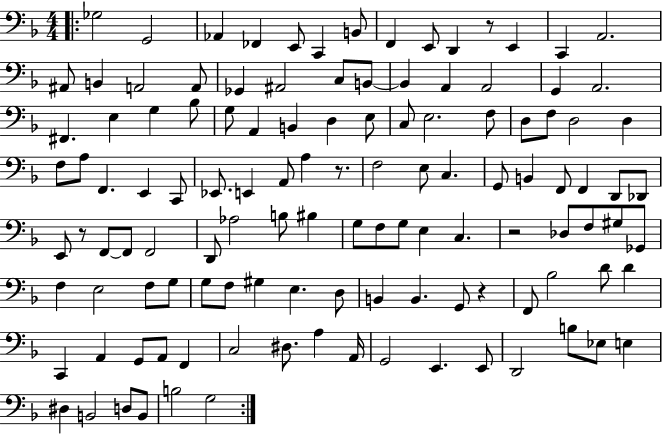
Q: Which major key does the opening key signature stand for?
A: F major